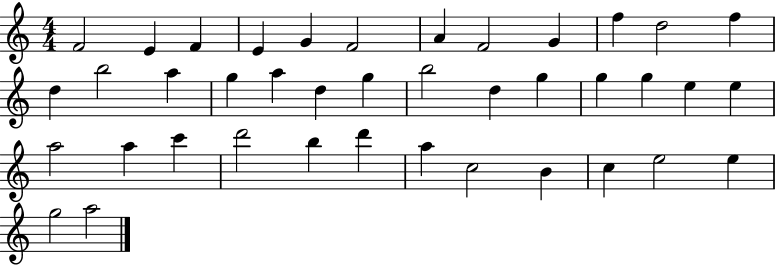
F4/h E4/q F4/q E4/q G4/q F4/h A4/q F4/h G4/q F5/q D5/h F5/q D5/q B5/h A5/q G5/q A5/q D5/q G5/q B5/h D5/q G5/q G5/q G5/q E5/q E5/q A5/h A5/q C6/q D6/h B5/q D6/q A5/q C5/h B4/q C5/q E5/h E5/q G5/h A5/h